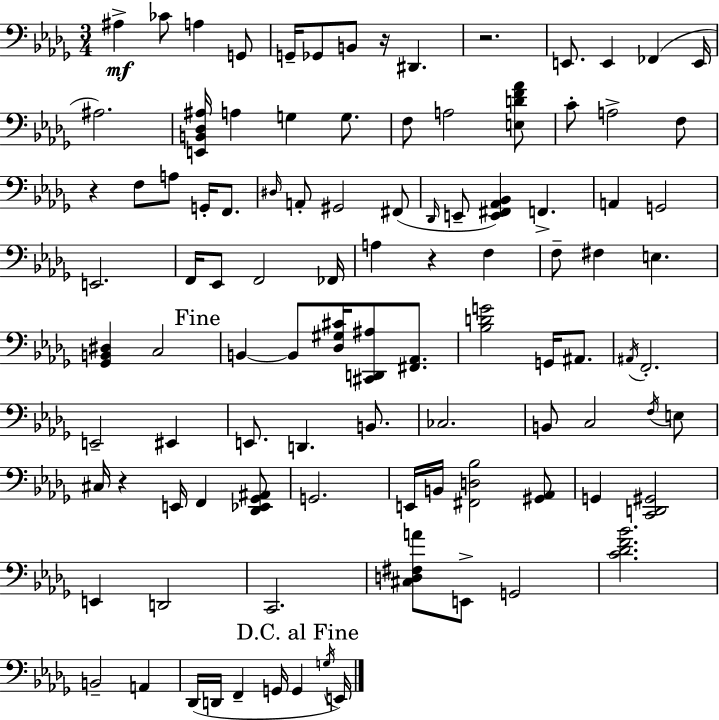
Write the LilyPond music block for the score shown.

{
  \clef bass
  \numericTimeSignature
  \time 3/4
  \key bes \minor
  ais4->\mf ces'8 a4 g,8 | g,16-- ges,8 b,8 r16 dis,4. | r2. | e,8. e,4 fes,4( e,16 | \break ais2.) | <e, b, des ais>16 a4 g4 g8. | f8 a2 <e d' f' aes'>8 | c'8-. a2-> f8 | \break r4 f8 a8 g,16-. f,8. | \grace { dis16 } a,8-. gis,2 fis,8( | \grace { des,16 } e,8-- <e, fis, aes, bes,>4) f,4.-> | a,4 g,2 | \break e,2. | f,16 ees,8 f,2 fes,16 | a4 r4 f4 | f8-- fis4 e4. | \break <ges, b, dis>4 c2 | \once \override Score.RehearsalMark.break-visibility = #begin-of-line-invisible \once \override Score.RehearsalMark.self-alignment-X = #RIGHT \mark "Fine" b,4~ b,8 <des gis cis'>16 <cis, d, ais>8 <fis, aes,>8. | <bes d' g'>2 g,16 ais,8. | \acciaccatura { ais,16 } f,2.-. | \break e,2-- eis,4 | e,8. d,4. b,8. | ces2. | b,8 c2 \acciaccatura { f16 } e8 | \break cis16 r4 e,16 f,4 <des, ees, ges, ais,>8 | g,2. | e,16 b,16 <fis, d bes>2 <gis, aes,>8 | g,4 <c, d, gis,>2 | \break e,4 d,2 | c,2. | <cis d fis a'>8 e,8-> g,2 | <c' des' f' bes'>2. | \break b,2-- a,4 | des,16( d,16 f,4-- g,16 g,4 \acciaccatura { g16 }) e,16 | \once \override Score.RehearsalMark.break-visibility = #begin-of-line-invisible \once \override Score.RehearsalMark.self-alignment-X = #RIGHT \mark "D.C. al Fine" \bar "|."
}